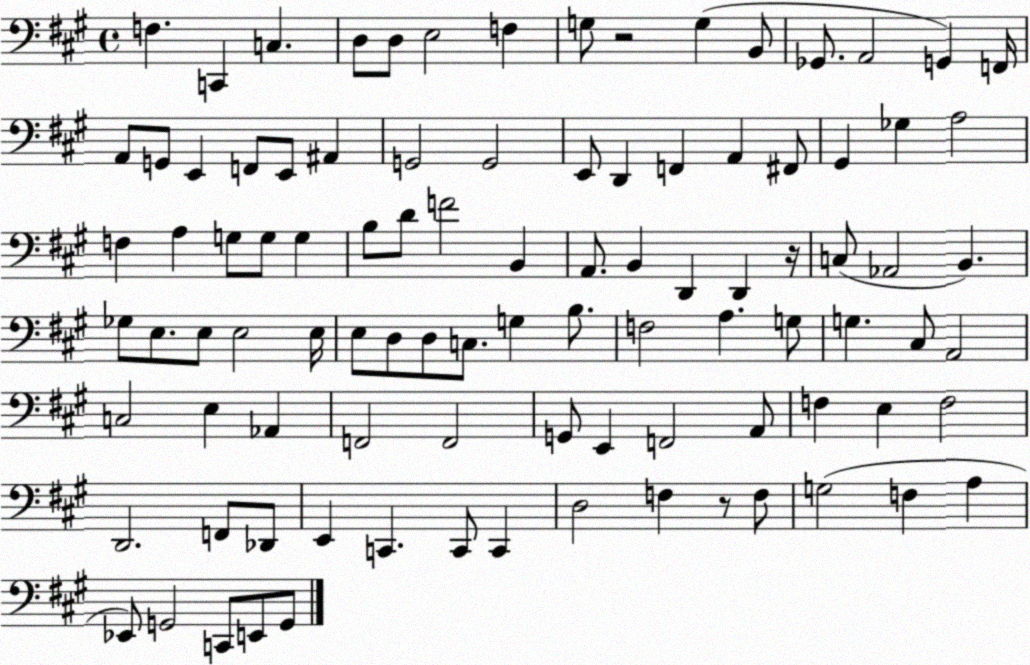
X:1
T:
M:C
L:1/8
K:A clef=bass
=F,3 =C,,2 =C,3 | D, D, E,4 =F,2 | =G, z4 (=G,2 B,, | _G,,3/2 A,,4 =G,,2) =F,,/2 |
A,, =G,, E,,2 =F,, E,, ^A,,2 | =G,,4 =G,,4 | E,, D,,2 =F,,2 A,,2 ^F,, | G,,2 _G,2 A,4 |
=F,2 A,2 =G, =G, =G,2 | B, D =F4 B,,2 | A,,3/2 B,,2 D,,2 D,,2 z/2 | (=C, _A,,4 B,,3) |
_G, E,3/2 E, E,4 E,/2 | E, D, D, =C,3/2 =G,2 B,3/2 | =F,4 A,3 =G, | =G,3 C, A,,4 |
=C,4 E,2 _A,,2 | =F,,4 =F,,4 | =G,, E,,2 =F,,4 A,, | =F,2 E,2 =F,4 |
D,,6 =F,, _D,, | E,,2 =C,,3 =C,, =C,,2 | D,4 =F,2 z =F, | (=G,4 =F,2 A,2 |
_E,,) =G,,4 =C,, =E,, =G,, |]